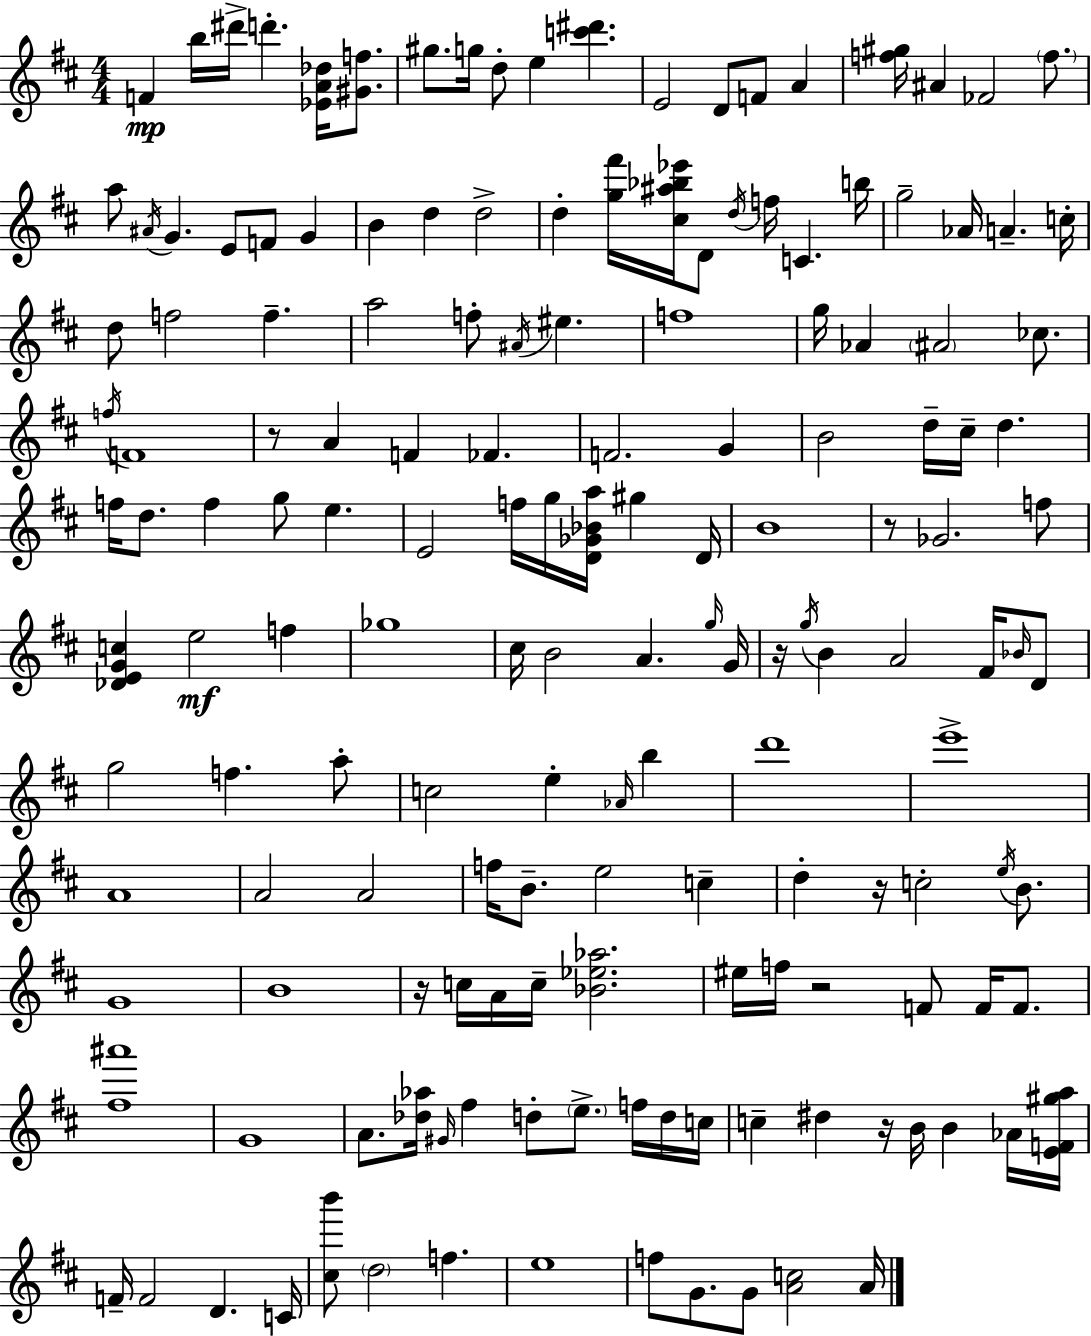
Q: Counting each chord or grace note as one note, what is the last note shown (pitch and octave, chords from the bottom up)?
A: A4